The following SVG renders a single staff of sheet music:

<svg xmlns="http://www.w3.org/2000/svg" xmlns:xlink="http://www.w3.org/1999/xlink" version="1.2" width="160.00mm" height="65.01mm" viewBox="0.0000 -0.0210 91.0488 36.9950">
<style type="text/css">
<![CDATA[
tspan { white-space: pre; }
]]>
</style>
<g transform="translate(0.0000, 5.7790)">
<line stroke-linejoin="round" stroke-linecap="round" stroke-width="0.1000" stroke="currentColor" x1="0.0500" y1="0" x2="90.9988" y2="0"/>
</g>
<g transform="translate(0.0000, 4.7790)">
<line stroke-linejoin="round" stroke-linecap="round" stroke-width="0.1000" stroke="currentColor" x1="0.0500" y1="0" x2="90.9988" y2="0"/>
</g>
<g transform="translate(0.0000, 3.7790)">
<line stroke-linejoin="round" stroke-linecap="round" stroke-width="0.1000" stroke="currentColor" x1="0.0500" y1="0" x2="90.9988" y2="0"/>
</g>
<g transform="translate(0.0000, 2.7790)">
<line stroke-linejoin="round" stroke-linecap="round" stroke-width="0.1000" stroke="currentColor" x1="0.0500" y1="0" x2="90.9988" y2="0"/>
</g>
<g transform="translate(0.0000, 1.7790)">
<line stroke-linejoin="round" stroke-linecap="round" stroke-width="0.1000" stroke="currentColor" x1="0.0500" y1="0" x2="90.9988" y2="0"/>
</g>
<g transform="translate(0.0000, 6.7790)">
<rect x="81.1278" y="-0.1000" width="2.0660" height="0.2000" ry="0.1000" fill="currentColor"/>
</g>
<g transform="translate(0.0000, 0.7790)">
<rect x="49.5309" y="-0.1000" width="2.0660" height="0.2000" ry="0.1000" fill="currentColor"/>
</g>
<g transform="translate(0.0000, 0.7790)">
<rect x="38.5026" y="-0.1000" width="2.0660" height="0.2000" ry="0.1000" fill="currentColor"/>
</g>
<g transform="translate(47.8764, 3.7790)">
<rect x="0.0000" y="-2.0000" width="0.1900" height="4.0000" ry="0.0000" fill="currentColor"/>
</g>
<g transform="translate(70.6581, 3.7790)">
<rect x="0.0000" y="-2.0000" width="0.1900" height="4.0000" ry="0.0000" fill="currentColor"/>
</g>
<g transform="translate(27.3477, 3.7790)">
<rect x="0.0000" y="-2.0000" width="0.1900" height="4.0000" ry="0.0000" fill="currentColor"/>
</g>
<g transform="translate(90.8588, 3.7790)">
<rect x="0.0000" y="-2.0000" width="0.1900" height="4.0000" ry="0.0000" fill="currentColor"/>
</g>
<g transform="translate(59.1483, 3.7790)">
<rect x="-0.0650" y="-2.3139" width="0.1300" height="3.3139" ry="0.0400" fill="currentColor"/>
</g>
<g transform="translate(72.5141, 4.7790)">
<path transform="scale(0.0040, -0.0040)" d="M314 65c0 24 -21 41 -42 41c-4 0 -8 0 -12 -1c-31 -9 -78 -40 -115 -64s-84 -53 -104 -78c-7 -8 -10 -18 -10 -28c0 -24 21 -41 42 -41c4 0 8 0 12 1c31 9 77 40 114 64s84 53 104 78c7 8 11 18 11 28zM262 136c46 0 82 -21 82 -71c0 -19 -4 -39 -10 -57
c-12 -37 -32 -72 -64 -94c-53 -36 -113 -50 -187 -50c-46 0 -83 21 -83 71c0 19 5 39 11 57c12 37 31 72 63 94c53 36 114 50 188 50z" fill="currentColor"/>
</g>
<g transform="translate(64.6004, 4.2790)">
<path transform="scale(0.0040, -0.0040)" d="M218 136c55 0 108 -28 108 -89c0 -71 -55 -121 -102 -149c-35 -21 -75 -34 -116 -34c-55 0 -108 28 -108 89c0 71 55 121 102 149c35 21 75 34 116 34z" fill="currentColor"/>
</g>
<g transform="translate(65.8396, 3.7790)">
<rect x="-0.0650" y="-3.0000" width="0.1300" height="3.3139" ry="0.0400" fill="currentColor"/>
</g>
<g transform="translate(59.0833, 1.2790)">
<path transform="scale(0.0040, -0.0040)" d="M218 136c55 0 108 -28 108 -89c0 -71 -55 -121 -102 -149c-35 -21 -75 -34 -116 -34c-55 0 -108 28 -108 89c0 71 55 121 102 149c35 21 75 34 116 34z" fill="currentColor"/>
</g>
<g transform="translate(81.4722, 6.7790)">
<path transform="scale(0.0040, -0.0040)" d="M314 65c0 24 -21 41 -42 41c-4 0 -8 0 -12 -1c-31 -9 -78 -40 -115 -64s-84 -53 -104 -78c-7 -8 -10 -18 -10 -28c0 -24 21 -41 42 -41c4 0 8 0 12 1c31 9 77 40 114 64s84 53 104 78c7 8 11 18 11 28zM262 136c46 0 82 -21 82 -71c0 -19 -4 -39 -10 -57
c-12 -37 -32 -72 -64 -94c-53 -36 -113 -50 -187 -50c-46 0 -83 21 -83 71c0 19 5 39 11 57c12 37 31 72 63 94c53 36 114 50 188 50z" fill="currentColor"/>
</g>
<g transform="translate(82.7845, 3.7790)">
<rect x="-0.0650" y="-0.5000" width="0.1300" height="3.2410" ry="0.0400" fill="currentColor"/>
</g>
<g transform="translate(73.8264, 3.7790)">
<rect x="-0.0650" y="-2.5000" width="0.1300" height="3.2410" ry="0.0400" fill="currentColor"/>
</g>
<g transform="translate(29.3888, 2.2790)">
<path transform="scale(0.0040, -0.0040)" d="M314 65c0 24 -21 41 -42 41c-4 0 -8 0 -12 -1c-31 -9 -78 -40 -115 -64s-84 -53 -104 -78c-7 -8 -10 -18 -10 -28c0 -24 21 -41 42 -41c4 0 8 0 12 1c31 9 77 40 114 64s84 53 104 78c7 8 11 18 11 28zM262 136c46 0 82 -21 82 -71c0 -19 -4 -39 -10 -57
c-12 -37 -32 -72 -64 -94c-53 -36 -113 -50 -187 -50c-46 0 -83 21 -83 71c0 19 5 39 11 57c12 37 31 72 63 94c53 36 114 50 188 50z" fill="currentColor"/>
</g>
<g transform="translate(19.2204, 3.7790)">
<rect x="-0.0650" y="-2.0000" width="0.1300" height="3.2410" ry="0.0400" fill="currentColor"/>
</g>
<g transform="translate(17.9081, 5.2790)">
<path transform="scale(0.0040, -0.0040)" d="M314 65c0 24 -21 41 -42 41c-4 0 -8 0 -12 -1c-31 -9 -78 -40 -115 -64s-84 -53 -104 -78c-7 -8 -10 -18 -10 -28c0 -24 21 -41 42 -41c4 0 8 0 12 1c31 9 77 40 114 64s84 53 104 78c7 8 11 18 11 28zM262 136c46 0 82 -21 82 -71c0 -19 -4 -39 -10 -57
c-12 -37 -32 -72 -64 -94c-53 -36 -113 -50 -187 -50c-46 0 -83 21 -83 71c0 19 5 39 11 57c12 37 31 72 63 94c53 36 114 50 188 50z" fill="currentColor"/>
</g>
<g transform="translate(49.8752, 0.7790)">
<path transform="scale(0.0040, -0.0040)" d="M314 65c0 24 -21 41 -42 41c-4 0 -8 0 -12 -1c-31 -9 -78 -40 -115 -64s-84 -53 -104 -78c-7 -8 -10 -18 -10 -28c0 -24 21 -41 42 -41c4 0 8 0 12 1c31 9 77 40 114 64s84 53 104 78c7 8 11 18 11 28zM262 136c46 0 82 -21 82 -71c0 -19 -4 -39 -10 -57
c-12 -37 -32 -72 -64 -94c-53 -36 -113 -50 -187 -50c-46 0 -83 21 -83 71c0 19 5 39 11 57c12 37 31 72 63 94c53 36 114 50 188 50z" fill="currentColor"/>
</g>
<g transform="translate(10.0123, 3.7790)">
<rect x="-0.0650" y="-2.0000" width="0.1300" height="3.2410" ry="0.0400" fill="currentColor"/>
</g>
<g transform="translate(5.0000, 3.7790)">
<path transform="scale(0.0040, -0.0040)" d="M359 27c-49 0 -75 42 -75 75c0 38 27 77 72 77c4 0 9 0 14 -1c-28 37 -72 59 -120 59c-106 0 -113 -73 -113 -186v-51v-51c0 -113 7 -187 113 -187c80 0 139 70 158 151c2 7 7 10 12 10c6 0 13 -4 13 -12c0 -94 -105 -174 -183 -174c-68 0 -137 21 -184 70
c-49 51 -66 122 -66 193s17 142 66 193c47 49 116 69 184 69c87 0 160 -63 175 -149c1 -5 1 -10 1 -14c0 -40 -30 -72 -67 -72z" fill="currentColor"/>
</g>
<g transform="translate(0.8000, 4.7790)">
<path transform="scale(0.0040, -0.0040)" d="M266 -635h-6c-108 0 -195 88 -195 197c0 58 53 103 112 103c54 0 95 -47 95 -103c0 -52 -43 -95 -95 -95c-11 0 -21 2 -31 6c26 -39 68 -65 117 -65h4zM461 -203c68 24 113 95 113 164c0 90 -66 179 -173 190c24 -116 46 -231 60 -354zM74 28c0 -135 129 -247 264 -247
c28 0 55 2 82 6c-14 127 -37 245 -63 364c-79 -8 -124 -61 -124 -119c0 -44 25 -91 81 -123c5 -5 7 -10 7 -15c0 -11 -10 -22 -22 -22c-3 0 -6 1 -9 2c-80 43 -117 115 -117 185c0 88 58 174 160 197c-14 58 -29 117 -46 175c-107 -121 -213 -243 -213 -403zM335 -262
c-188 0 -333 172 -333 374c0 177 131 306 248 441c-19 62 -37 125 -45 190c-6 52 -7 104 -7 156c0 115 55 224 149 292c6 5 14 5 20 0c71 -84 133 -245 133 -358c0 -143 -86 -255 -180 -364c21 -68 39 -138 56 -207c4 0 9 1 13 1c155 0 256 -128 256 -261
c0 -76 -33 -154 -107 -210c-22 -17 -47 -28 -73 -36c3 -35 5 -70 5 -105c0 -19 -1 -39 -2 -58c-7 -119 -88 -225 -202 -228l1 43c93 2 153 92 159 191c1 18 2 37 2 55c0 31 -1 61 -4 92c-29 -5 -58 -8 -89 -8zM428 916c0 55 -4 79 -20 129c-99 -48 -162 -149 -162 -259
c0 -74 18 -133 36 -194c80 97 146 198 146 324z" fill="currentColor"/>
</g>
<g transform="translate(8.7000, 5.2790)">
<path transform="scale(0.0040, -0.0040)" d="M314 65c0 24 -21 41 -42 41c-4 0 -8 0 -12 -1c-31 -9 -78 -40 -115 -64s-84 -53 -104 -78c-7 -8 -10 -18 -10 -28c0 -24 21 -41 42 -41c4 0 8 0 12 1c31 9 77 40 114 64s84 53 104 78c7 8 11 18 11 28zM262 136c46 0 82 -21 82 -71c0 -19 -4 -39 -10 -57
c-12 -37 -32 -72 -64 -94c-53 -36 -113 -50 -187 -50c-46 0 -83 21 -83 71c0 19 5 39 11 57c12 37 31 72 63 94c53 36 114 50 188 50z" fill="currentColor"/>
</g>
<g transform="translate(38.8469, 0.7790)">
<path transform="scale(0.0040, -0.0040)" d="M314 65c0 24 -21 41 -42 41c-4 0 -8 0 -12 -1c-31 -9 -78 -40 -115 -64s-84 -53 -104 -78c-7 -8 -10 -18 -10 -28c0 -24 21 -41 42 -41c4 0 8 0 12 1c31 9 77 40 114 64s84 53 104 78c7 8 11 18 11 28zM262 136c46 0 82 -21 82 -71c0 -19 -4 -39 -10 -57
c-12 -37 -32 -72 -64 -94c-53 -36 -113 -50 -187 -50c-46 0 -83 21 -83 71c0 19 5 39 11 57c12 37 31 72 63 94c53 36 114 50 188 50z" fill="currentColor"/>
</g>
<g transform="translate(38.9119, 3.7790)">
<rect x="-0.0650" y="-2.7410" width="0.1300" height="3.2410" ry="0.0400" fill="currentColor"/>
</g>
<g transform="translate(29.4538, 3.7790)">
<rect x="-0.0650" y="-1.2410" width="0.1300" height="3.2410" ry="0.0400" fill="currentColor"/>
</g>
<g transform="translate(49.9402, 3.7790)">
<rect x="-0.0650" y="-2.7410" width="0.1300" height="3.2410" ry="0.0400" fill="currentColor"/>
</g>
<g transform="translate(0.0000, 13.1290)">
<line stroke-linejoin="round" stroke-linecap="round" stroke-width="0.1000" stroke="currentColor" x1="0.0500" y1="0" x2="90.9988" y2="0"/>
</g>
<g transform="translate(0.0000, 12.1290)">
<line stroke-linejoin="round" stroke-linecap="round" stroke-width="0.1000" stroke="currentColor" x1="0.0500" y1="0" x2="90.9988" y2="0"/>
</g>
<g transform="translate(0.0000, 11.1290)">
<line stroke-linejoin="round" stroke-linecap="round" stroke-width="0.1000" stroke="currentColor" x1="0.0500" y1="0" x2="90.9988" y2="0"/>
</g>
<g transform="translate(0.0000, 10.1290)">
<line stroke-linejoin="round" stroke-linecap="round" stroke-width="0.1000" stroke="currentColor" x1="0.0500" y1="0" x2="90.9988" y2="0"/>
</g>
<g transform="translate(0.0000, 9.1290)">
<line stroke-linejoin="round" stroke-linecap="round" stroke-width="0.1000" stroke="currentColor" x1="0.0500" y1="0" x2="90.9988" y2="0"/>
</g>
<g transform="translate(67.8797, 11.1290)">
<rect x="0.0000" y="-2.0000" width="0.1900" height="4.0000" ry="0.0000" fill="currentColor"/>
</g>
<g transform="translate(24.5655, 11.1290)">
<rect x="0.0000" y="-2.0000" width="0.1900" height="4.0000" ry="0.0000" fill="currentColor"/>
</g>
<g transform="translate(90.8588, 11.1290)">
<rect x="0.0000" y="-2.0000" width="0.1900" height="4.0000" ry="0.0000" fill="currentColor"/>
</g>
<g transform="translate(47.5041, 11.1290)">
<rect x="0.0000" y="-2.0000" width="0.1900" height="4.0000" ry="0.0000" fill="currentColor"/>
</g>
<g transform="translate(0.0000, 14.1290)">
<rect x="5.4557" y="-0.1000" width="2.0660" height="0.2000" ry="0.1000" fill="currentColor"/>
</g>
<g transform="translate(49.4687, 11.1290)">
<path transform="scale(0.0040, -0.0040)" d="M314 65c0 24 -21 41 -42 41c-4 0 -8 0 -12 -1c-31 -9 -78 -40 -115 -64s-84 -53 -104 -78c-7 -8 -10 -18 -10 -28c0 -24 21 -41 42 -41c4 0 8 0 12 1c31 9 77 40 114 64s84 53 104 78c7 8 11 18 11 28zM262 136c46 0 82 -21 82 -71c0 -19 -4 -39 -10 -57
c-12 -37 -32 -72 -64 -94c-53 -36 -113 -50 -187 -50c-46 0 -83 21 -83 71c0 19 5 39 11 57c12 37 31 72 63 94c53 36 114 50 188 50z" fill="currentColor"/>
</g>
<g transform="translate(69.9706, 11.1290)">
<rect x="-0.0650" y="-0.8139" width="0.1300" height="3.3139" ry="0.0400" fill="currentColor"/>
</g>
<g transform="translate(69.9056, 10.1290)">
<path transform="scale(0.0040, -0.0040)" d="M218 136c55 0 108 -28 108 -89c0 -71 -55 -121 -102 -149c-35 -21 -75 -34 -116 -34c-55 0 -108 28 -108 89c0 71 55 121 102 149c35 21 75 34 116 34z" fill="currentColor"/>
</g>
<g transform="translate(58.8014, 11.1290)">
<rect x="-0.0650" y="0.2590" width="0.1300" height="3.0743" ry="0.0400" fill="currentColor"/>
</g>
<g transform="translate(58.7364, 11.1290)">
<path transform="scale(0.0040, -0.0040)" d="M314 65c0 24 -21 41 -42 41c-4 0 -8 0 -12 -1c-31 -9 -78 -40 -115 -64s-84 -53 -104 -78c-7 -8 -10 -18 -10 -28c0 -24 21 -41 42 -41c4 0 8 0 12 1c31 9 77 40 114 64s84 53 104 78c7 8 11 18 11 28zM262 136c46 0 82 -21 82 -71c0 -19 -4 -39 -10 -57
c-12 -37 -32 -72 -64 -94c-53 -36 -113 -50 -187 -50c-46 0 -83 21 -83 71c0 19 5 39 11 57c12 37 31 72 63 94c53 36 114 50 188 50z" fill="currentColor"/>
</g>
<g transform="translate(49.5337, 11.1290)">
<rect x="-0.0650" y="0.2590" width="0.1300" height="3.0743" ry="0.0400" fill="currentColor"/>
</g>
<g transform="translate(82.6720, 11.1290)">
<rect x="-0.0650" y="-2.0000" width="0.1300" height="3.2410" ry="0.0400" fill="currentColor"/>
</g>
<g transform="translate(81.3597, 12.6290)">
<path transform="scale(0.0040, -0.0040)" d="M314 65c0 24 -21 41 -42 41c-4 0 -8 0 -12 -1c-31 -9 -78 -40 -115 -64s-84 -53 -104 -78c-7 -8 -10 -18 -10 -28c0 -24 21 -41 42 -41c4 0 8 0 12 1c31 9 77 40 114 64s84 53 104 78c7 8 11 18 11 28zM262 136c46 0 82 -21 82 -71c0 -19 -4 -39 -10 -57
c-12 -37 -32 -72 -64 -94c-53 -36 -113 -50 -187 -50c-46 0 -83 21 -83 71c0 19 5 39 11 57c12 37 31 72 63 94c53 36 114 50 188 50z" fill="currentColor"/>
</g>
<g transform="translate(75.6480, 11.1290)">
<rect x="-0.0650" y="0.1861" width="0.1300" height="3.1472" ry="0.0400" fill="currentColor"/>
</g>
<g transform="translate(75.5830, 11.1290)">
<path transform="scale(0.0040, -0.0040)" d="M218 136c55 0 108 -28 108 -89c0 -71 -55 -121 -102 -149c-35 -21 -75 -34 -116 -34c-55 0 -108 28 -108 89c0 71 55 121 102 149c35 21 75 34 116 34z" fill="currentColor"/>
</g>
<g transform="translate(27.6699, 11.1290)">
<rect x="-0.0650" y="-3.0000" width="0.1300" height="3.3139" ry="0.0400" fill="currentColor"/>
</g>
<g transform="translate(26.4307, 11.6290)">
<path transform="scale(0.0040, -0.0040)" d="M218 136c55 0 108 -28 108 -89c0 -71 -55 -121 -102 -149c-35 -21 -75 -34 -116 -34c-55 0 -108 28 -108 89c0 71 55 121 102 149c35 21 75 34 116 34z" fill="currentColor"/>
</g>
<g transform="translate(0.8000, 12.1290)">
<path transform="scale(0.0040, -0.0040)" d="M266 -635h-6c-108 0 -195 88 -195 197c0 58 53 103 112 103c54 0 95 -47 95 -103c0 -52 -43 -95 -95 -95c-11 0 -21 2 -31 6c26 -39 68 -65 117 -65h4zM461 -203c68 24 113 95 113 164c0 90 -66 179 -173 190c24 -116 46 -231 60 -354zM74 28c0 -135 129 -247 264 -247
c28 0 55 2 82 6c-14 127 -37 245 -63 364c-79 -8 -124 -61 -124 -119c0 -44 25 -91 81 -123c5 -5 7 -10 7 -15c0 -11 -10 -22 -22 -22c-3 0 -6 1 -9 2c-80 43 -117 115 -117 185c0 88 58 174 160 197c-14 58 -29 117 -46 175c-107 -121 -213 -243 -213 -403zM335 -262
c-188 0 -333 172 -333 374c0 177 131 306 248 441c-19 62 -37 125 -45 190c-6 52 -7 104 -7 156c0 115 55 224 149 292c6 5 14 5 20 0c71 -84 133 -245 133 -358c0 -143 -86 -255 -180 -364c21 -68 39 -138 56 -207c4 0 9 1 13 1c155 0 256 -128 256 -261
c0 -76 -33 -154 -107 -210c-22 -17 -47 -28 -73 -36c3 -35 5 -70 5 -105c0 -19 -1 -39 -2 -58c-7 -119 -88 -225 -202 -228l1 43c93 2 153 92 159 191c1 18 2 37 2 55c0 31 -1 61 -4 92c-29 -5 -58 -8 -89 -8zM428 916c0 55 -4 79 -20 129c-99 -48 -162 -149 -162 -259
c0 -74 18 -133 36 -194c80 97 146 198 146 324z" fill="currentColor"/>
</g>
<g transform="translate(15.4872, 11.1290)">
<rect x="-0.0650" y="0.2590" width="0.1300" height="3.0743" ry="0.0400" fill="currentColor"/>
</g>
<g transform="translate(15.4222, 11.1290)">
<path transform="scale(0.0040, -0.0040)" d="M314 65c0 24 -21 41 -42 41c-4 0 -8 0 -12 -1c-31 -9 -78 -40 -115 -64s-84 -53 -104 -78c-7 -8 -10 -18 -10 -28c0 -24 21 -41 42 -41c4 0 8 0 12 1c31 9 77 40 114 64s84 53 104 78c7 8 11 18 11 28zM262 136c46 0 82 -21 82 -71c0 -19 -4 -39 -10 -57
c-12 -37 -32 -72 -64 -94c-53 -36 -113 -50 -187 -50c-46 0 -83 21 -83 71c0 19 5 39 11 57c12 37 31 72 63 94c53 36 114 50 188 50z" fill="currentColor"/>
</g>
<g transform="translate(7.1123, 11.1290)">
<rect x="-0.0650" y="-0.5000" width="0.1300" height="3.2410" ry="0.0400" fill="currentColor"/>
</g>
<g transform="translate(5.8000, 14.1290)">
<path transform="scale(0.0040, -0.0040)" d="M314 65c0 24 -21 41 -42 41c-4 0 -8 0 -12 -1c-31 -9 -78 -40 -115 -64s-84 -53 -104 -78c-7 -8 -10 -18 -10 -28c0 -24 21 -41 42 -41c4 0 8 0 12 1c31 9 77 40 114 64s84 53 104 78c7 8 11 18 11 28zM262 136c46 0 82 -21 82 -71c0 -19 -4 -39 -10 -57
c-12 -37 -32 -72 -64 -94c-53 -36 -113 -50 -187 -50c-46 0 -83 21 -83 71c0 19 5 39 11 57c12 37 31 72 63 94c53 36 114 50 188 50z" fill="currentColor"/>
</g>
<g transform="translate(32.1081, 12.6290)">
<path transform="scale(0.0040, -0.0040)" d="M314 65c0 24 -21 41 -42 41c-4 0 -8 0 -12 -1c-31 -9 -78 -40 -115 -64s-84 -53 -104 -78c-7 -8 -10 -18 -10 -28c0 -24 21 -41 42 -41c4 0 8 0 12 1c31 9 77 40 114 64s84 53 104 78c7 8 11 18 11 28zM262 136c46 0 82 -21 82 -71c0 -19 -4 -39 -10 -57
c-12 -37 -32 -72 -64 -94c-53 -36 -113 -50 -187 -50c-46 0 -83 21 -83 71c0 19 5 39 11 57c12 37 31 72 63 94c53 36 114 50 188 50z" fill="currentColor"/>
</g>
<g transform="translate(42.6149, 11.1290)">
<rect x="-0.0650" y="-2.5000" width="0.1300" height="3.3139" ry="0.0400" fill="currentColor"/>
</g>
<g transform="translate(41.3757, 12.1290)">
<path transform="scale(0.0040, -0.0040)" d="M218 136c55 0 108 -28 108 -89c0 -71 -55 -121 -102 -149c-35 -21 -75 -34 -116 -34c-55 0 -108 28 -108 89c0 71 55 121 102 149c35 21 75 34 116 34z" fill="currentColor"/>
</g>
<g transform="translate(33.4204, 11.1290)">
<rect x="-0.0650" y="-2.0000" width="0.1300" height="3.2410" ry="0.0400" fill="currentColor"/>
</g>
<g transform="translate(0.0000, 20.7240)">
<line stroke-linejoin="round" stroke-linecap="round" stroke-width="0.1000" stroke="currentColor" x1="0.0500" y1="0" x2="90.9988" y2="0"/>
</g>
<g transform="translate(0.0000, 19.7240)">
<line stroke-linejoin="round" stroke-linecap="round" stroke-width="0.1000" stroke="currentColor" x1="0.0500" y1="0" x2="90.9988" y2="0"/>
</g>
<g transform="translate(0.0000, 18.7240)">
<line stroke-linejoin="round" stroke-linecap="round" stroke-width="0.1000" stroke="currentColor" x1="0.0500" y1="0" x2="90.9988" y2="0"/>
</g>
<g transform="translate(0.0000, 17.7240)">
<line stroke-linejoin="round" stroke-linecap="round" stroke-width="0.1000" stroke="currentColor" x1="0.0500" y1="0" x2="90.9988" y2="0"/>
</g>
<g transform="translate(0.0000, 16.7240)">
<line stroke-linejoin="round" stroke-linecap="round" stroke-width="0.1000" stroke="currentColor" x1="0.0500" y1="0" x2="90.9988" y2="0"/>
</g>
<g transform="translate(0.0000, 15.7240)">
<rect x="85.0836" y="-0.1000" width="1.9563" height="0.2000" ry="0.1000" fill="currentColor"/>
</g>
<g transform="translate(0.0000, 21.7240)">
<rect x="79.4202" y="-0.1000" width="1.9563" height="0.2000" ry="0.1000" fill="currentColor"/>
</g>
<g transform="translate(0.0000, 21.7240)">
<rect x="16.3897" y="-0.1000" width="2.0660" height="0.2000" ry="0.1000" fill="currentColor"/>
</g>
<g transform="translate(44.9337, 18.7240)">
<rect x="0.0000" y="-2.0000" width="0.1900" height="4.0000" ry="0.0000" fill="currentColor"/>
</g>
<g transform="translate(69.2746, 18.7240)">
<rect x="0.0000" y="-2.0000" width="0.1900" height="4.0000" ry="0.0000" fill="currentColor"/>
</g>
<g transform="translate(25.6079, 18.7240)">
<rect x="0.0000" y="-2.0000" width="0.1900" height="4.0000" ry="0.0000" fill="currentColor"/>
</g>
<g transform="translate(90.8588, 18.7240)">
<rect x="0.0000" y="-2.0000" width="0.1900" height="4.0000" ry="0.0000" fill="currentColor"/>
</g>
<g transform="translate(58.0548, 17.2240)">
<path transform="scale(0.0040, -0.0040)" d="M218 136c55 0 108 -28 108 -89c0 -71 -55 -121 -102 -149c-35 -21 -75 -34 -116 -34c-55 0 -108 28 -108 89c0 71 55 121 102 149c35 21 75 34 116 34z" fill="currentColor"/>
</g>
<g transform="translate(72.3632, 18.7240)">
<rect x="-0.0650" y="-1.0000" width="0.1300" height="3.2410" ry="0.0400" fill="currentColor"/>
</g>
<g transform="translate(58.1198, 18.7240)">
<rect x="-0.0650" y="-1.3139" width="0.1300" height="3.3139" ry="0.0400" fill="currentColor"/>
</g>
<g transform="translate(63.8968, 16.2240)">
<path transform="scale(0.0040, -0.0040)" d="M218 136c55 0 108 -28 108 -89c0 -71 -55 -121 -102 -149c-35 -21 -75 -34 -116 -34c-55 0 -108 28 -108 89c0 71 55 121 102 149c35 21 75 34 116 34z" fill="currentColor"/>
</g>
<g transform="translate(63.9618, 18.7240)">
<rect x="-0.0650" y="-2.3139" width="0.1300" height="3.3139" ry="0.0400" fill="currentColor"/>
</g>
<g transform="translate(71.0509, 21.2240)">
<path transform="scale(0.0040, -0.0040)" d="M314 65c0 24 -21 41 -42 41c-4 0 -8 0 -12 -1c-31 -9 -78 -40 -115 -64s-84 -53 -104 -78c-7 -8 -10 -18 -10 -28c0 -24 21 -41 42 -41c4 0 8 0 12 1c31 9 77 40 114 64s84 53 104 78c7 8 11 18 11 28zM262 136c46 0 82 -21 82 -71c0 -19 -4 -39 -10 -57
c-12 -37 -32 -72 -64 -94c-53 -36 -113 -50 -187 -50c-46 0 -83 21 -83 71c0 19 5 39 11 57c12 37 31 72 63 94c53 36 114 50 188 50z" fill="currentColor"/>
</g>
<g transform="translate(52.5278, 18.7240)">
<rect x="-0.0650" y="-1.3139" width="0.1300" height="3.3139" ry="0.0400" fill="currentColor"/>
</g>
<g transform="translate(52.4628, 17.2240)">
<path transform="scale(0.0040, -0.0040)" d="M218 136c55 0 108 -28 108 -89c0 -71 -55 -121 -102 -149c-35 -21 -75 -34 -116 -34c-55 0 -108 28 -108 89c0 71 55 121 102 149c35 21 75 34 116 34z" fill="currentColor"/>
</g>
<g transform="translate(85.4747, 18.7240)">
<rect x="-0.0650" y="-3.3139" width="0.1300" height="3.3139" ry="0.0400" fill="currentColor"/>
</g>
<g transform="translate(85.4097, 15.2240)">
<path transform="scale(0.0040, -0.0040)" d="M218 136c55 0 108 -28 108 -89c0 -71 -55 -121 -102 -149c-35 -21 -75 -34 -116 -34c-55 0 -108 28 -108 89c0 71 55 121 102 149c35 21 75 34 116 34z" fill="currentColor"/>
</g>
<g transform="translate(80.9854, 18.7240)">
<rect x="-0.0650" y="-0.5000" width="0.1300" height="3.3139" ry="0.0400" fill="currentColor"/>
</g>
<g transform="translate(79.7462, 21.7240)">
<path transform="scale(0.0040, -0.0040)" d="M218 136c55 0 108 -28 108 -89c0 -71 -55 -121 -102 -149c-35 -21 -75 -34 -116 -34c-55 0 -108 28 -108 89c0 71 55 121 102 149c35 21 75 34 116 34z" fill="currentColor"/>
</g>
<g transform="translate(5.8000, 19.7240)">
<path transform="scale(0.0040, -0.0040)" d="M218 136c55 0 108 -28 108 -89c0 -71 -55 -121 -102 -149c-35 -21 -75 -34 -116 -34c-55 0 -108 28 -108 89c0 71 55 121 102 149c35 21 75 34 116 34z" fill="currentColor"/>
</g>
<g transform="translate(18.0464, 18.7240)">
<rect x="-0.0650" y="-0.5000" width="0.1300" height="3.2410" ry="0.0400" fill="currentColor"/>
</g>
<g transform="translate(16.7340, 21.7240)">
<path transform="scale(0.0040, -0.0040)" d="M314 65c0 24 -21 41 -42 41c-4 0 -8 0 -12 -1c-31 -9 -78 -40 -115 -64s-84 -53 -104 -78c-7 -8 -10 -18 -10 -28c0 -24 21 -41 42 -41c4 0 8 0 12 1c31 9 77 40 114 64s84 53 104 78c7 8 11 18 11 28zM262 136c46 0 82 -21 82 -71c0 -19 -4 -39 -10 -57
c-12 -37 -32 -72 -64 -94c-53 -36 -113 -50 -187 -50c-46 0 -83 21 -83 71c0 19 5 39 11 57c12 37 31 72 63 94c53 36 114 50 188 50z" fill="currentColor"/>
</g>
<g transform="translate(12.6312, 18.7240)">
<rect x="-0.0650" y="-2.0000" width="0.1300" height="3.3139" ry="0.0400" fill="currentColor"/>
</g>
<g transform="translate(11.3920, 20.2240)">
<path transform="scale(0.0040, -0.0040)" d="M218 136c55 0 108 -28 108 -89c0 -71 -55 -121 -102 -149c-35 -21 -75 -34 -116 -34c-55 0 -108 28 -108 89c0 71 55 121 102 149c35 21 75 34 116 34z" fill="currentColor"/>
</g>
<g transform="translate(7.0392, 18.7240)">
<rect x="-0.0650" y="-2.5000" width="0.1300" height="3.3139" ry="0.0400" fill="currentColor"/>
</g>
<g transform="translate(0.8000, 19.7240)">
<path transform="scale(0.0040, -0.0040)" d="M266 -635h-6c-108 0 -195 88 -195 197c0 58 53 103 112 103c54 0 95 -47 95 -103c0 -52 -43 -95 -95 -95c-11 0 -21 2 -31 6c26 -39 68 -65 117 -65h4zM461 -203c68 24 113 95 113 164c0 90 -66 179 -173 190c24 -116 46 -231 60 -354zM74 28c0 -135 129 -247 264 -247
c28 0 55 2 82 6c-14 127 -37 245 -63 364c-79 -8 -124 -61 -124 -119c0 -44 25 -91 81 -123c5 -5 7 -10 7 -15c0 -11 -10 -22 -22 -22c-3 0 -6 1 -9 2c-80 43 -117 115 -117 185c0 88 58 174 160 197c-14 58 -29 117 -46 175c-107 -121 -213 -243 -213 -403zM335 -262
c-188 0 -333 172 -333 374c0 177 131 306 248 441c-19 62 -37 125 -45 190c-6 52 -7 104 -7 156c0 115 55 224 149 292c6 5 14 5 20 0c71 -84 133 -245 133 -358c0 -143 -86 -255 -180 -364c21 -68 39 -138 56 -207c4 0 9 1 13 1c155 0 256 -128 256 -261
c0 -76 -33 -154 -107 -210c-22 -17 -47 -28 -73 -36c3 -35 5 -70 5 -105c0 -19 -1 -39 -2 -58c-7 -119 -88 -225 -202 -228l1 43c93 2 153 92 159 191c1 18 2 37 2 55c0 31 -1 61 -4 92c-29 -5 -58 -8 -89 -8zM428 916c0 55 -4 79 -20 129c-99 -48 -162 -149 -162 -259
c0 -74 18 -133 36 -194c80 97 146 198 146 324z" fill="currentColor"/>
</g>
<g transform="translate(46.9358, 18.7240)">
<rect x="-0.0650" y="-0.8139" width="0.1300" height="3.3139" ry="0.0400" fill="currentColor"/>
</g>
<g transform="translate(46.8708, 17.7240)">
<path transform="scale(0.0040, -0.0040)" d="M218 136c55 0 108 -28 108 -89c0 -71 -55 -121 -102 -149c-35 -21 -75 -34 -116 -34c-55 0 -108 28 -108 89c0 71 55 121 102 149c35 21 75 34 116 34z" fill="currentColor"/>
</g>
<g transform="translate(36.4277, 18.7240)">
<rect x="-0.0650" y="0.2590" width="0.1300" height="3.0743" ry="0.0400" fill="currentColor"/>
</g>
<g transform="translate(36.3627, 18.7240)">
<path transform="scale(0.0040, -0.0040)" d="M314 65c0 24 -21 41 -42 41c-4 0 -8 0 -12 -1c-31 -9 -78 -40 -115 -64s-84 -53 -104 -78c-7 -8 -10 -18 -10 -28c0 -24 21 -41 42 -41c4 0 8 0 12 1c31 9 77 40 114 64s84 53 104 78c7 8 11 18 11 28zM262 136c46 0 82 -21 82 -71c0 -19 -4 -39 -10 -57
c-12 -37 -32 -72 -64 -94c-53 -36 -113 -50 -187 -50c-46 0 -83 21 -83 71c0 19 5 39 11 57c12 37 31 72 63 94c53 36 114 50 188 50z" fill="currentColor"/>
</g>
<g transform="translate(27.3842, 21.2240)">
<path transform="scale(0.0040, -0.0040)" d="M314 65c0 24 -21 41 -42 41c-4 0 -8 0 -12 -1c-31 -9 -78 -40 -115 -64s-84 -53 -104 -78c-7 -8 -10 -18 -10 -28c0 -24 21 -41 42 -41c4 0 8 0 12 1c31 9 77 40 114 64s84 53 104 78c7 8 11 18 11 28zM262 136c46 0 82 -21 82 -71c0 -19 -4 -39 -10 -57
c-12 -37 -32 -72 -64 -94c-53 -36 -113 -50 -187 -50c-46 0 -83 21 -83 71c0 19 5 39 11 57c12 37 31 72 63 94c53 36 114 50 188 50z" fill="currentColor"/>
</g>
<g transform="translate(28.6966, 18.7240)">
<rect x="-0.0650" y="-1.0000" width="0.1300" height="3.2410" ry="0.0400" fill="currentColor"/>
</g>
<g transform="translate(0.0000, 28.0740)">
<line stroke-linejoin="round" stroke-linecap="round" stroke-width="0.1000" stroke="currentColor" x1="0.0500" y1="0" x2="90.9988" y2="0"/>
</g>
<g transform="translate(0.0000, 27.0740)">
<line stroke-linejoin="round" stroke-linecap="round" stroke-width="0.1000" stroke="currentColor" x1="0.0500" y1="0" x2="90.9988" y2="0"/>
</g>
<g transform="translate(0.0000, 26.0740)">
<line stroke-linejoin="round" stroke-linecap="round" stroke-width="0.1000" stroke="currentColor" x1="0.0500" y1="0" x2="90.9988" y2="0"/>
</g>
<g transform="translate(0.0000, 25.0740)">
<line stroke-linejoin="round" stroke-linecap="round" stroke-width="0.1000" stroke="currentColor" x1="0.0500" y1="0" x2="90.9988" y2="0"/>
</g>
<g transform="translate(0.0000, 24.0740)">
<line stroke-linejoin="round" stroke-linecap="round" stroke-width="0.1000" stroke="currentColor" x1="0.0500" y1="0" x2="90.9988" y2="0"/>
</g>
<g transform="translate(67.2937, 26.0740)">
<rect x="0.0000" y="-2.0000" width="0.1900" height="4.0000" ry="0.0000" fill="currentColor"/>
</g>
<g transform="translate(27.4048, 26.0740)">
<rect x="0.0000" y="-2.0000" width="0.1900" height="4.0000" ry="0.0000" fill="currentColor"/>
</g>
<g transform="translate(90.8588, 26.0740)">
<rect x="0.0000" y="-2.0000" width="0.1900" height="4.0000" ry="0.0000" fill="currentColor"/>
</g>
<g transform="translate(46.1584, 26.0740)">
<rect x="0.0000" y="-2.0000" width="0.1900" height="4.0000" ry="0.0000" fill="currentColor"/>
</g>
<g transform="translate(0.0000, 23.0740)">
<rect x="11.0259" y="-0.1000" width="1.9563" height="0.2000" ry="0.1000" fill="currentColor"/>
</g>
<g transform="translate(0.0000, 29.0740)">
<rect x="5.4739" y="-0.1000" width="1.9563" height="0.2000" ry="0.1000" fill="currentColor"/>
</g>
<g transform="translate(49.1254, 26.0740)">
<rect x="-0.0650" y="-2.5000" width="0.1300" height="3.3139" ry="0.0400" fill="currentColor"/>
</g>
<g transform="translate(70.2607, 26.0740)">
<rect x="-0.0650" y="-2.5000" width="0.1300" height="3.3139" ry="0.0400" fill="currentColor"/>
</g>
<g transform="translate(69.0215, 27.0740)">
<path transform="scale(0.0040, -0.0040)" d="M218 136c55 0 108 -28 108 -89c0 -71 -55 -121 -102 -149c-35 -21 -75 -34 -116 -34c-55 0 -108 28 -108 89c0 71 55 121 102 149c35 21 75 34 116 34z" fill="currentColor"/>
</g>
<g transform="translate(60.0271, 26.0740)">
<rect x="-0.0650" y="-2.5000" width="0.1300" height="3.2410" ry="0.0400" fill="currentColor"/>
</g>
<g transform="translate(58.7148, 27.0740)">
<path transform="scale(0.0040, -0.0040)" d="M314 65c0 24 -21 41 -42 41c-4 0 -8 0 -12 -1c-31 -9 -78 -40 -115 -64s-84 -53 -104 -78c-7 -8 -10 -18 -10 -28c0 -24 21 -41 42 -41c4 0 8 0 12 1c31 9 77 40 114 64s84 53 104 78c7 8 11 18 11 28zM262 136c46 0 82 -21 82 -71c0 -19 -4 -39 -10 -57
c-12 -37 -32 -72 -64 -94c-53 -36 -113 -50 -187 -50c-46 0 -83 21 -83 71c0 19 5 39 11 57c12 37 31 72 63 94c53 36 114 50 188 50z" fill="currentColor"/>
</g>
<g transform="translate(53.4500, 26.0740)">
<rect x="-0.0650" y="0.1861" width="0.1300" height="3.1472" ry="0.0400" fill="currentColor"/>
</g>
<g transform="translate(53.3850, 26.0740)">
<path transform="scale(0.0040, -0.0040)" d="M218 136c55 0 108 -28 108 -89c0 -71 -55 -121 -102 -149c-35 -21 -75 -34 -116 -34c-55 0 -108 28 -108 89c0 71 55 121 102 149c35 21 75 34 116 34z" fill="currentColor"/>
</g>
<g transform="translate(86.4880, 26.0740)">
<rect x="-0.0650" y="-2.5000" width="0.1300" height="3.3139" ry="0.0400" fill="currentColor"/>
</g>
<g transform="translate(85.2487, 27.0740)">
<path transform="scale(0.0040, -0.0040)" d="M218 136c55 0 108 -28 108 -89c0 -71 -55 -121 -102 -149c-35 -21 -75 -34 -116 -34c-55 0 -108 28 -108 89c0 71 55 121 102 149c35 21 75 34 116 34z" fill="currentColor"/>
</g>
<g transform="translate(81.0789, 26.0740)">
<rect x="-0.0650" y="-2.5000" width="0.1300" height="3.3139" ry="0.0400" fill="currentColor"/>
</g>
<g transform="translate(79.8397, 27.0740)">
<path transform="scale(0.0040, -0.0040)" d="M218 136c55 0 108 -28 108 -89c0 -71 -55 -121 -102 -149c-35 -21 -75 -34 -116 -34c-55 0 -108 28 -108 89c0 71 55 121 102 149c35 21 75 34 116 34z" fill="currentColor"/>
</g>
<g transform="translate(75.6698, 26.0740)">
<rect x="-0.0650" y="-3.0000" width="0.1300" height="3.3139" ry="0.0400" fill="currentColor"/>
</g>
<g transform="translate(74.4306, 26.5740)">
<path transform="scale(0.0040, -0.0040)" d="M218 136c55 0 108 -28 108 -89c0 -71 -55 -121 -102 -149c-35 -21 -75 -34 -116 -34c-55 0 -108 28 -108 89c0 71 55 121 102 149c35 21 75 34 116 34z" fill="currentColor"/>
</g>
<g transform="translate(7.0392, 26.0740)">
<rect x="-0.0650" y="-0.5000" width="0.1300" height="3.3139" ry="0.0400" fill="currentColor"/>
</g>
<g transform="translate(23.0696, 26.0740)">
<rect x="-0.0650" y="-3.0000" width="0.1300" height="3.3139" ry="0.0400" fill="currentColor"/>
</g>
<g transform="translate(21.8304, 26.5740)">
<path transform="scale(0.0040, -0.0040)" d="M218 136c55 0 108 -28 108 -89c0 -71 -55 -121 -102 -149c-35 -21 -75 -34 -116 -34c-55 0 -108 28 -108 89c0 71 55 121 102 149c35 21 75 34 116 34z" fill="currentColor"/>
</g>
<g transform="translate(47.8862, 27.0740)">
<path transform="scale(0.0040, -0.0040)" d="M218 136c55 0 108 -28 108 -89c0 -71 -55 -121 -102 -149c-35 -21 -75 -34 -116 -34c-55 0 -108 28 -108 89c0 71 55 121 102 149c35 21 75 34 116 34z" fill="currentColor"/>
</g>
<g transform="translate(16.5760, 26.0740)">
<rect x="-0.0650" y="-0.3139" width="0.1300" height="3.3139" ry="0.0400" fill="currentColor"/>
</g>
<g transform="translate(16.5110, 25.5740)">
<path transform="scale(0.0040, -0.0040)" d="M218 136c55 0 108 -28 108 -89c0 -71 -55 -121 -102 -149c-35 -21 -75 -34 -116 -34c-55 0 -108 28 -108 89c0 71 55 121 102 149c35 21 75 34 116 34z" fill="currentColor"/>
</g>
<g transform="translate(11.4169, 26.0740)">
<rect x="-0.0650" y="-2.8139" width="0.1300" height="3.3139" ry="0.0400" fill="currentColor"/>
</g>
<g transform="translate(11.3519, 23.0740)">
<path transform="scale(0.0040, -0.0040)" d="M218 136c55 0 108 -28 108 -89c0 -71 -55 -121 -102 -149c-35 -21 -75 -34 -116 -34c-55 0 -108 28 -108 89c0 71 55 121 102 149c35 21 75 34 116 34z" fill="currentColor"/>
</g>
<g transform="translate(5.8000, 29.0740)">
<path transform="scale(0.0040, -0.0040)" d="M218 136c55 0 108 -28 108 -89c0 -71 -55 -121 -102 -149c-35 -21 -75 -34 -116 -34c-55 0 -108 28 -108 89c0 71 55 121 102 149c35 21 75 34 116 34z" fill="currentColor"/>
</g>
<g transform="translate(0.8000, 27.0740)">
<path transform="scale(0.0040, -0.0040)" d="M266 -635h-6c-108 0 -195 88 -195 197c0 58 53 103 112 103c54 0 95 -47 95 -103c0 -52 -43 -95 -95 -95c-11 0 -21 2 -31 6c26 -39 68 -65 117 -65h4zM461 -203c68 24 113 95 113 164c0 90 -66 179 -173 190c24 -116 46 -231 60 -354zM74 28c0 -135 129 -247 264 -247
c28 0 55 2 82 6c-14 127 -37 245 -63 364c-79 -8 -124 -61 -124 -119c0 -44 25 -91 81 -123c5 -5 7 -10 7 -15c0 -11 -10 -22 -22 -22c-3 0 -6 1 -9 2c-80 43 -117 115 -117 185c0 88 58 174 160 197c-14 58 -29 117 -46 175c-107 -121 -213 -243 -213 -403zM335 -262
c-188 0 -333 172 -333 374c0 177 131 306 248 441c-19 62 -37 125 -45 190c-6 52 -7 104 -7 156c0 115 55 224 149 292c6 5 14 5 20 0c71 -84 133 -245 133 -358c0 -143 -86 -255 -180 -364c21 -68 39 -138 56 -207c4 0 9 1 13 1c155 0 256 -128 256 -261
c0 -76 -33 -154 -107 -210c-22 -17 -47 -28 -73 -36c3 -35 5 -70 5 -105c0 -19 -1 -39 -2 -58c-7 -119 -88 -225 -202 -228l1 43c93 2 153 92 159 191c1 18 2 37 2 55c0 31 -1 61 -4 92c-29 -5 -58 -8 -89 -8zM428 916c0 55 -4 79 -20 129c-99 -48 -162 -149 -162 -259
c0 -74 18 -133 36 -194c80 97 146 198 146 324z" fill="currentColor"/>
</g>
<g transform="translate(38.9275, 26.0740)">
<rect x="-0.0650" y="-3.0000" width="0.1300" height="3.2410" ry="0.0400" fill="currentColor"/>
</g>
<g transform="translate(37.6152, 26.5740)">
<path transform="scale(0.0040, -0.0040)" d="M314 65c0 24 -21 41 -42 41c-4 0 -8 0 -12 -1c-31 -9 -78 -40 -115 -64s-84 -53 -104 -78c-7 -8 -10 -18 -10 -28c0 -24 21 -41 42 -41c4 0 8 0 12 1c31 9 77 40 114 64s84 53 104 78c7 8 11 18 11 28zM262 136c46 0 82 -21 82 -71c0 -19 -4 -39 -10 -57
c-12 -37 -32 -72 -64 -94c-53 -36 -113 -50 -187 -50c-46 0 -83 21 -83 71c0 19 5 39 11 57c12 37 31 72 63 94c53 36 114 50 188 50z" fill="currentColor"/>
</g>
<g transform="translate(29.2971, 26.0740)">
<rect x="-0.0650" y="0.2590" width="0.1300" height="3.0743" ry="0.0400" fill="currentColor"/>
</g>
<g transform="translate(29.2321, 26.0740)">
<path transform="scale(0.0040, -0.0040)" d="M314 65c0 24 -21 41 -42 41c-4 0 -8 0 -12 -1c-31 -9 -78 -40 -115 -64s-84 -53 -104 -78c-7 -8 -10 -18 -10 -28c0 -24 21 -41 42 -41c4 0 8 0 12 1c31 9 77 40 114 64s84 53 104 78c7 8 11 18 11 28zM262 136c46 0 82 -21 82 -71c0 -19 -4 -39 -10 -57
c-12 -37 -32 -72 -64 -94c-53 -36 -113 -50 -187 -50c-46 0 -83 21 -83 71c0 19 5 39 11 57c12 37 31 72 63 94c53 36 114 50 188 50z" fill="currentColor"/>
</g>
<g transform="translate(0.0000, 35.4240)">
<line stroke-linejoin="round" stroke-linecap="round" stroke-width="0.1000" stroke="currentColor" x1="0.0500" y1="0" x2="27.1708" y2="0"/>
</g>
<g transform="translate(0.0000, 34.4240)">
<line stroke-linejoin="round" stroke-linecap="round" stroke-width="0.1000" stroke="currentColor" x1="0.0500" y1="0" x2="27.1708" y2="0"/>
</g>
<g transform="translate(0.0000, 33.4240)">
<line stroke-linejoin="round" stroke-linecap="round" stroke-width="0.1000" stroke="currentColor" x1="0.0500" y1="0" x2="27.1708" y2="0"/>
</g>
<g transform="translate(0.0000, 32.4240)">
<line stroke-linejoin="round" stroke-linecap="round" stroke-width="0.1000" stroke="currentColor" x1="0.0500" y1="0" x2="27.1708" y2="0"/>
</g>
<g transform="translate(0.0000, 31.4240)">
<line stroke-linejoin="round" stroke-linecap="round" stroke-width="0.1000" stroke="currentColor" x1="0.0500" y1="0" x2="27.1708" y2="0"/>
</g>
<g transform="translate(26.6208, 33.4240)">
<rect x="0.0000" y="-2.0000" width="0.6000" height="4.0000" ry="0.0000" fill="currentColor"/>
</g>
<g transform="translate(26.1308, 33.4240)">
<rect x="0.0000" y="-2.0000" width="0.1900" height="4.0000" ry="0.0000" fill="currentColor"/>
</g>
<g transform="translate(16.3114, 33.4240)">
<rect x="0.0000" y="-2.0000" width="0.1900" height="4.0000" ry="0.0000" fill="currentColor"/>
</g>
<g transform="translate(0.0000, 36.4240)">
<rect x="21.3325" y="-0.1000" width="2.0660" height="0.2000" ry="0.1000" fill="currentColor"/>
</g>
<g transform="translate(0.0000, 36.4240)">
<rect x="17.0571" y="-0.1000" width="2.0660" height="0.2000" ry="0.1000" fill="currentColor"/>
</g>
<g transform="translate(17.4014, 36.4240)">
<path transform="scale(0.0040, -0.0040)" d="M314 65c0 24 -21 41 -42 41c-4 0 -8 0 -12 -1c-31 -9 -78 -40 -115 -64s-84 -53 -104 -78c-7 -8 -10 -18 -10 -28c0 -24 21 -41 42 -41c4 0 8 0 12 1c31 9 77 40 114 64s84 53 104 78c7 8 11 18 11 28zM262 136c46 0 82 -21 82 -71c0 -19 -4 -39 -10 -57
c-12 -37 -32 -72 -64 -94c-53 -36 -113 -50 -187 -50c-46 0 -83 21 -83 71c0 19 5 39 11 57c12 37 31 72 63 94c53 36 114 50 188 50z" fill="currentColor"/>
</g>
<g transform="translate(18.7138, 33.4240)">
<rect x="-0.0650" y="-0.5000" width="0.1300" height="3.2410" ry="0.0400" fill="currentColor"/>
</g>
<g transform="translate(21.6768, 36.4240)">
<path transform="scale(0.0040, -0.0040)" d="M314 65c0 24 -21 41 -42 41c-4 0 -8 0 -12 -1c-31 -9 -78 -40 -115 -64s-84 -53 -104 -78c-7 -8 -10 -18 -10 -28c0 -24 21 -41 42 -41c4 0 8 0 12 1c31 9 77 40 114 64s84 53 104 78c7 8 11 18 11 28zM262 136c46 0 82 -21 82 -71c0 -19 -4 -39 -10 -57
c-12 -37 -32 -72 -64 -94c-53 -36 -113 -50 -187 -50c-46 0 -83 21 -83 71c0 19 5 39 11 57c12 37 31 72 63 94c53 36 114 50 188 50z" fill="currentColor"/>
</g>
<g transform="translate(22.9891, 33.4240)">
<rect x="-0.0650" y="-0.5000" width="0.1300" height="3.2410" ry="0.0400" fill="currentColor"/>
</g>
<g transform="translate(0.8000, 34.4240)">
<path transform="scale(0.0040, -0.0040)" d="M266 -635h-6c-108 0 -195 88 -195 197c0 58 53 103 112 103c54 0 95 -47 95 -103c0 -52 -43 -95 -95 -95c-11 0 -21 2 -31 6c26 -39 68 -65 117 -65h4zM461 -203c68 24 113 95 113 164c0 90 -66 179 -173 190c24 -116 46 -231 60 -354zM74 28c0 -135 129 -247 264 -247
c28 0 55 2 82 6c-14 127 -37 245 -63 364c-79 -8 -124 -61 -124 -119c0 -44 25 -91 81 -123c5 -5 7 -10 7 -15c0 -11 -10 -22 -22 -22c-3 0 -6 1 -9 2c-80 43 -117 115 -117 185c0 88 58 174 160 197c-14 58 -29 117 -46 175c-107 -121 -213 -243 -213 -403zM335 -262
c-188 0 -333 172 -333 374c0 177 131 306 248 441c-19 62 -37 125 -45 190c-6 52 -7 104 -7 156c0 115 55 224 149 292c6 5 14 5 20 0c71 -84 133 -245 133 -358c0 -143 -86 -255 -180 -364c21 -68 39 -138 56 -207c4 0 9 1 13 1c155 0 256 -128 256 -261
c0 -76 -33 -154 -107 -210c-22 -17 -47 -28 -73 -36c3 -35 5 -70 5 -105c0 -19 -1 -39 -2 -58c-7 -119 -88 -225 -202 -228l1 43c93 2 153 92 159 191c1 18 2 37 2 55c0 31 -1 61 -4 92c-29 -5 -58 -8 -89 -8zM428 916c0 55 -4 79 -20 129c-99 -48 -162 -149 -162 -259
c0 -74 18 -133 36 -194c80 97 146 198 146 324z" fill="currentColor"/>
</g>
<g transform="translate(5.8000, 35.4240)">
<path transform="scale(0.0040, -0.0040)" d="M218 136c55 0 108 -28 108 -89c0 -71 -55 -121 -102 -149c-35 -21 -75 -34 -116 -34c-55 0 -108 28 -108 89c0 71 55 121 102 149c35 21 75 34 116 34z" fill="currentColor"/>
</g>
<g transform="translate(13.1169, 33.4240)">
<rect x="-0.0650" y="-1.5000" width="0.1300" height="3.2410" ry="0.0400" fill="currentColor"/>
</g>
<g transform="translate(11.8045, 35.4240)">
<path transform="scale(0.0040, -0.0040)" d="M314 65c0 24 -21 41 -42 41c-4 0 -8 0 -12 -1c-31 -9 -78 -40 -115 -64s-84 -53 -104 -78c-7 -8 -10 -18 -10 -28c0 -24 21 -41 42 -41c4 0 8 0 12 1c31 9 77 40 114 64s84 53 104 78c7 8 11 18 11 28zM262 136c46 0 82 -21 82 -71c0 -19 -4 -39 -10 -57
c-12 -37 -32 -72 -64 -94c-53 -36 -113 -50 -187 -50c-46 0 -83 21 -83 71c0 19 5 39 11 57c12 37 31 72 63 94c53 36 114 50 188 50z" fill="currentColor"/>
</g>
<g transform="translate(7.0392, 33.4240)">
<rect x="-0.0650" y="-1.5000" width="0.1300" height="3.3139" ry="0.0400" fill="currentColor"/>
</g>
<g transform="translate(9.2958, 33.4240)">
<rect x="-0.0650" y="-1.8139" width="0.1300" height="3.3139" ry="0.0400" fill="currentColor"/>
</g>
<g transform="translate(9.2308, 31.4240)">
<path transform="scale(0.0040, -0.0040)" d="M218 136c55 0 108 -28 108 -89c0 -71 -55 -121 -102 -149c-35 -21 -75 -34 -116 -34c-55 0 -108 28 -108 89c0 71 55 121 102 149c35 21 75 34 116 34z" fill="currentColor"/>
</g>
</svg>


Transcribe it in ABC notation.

X:1
T:
M:C
L:1/8
K:C
F4 F4 | e4 a4 | a4 g2 A2 | G4 C4 |
C4 B4 | A2 F4 G2 | B4 B4 | d2 B2 F4 |
G2 F2 C4 | D4 B4 | d2 e2 e2 g2 | D4 C2 b2 |
C2 a2 c2 A2 | B4 A4 | G2 B2 G4 | G2 A2 G2 G2 |
E2 f2 E4 | C4 C4 |]